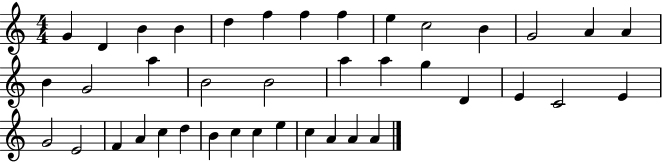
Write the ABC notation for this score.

X:1
T:
M:4/4
L:1/8
K:C
G2 D2 B2 B2 | d2 f2 f2 f2 | e2 c4 B2 | G4 A2 A2 |
B2 G4 a2 | B4 B4 | a2 a2 g2 D2 | E2 C4 E2 |
G4 E4 | F2 A2 c2 d2 | B2 c2 c2 e2 | c2 A2 A2 A2 |]